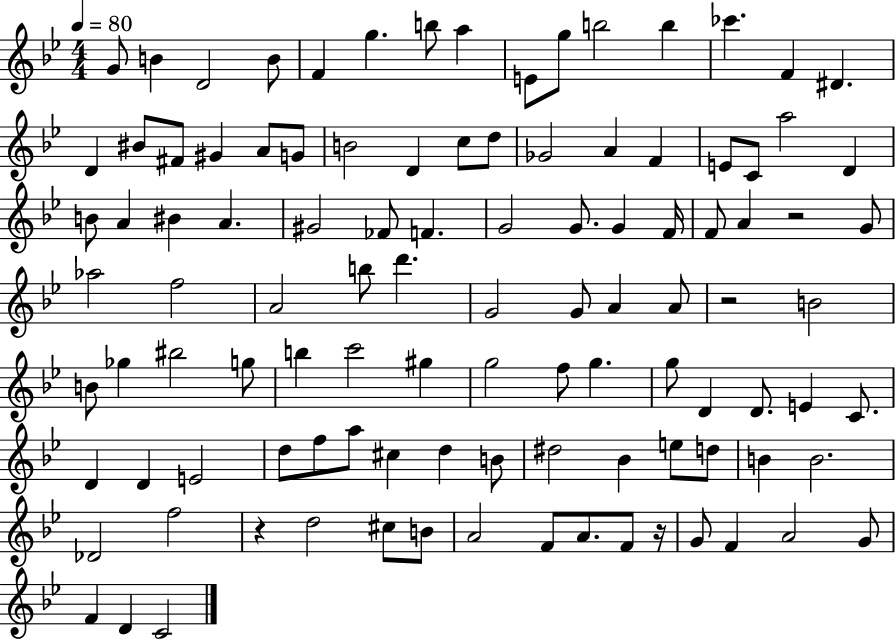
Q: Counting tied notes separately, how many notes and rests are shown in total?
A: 106